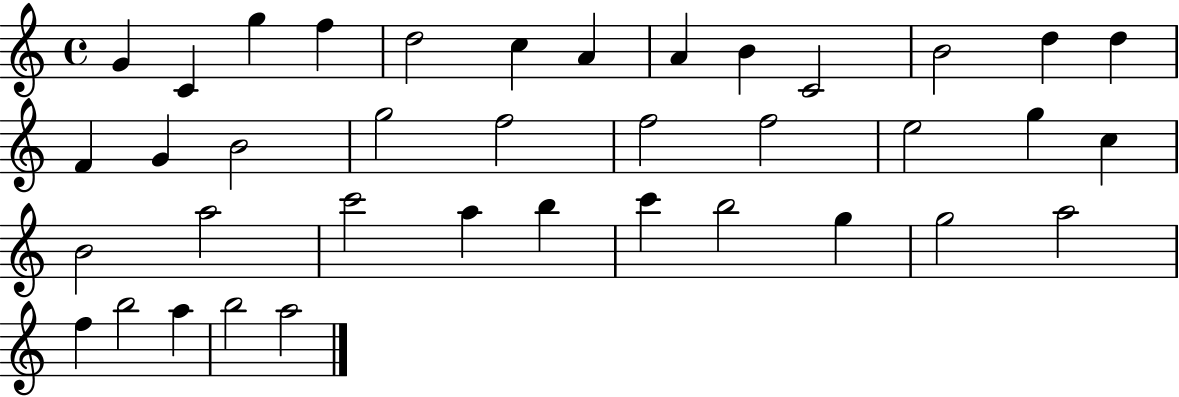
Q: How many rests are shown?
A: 0